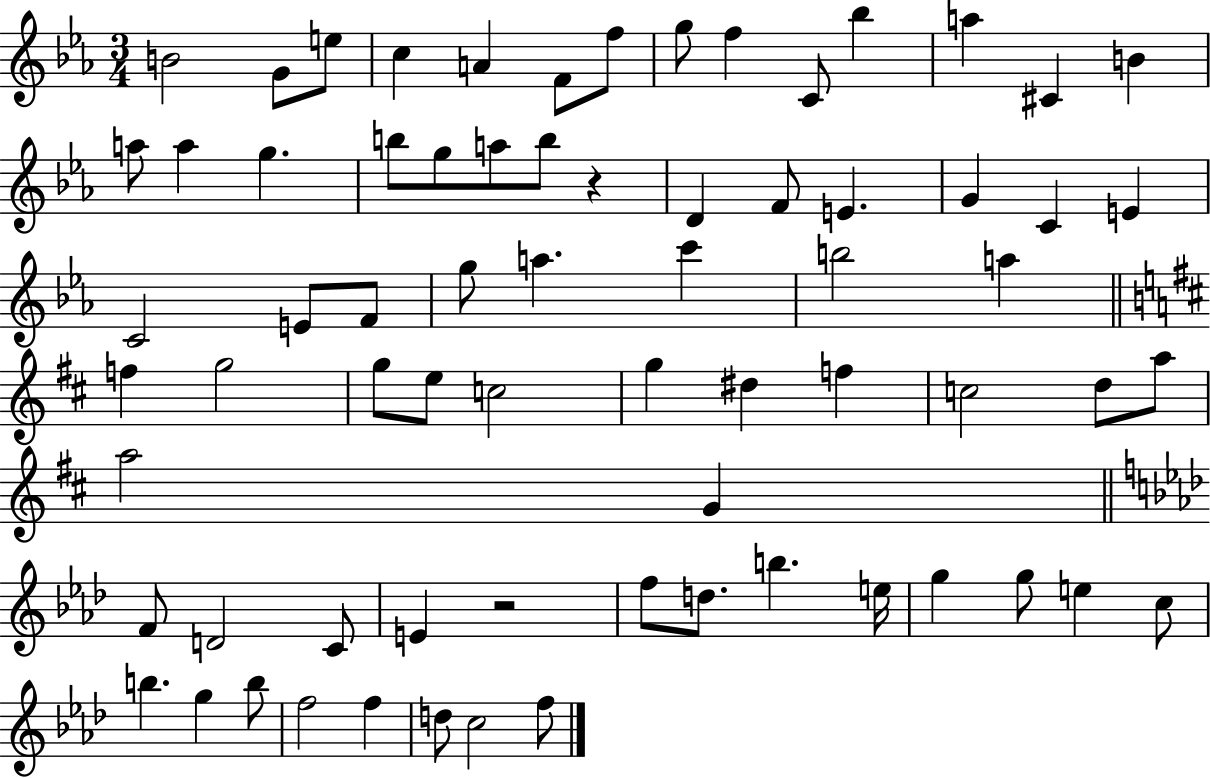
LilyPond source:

{
  \clef treble
  \numericTimeSignature
  \time 3/4
  \key ees \major
  b'2 g'8 e''8 | c''4 a'4 f'8 f''8 | g''8 f''4 c'8 bes''4 | a''4 cis'4 b'4 | \break a''8 a''4 g''4. | b''8 g''8 a''8 b''8 r4 | d'4 f'8 e'4. | g'4 c'4 e'4 | \break c'2 e'8 f'8 | g''8 a''4. c'''4 | b''2 a''4 | \bar "||" \break \key b \minor f''4 g''2 | g''8 e''8 c''2 | g''4 dis''4 f''4 | c''2 d''8 a''8 | \break a''2 g'4 | \bar "||" \break \key f \minor f'8 d'2 c'8 | e'4 r2 | f''8 d''8. b''4. e''16 | g''4 g''8 e''4 c''8 | \break b''4. g''4 b''8 | f''2 f''4 | d''8 c''2 f''8 | \bar "|."
}